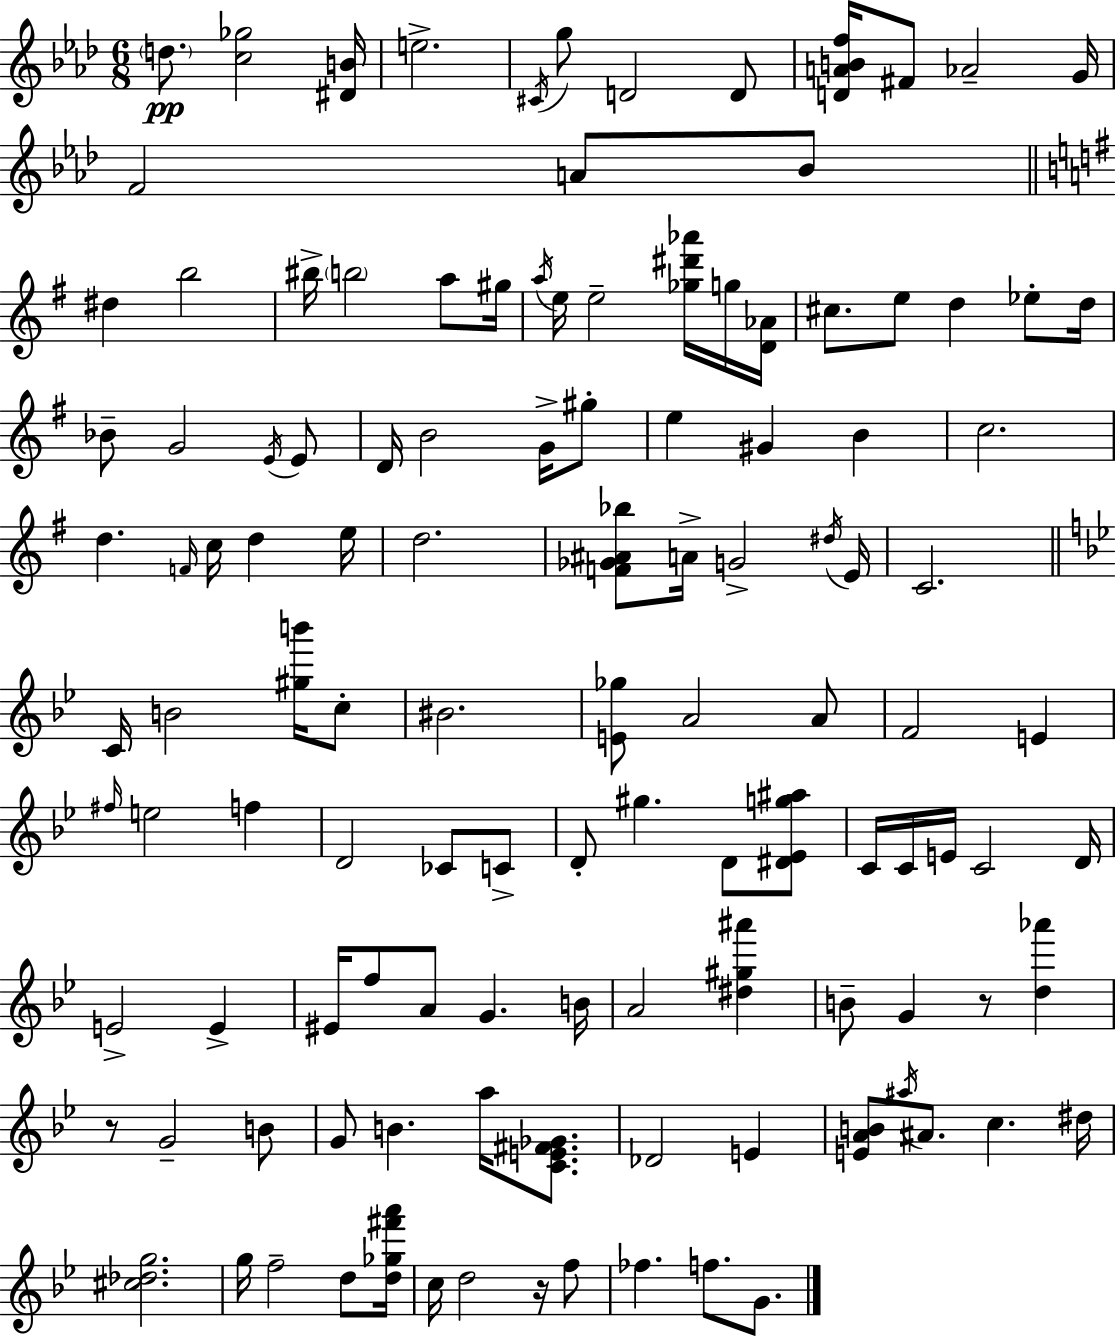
X:1
T:
M:6/8
L:1/8
K:Fm
!pp!=d3/2 [c_g]4 [^D=B]/2 | !accent!=e6 | {/^C/2} g =D4 =D | [=D=A=Bf]/2 ^F !tenuto!_A4 G/2 |
F4 =A B ||
K:G
^d2 b4 | !accent!^b/2 =b4 a ^g/2 | {/a/2} e/2 !tenuto!e4 [_g^d'_a']/2 =g/2 [=D_A]/2 | ^c3/2 e d2 ._e d/2 |
!tenuto!_B G4 {/E/2} E | D/2 B4 !accent!G/2 .^g | e2 ^G2 B2 | c6 |
d3 {=F/2} c/2 d2 e/2 | d6 | [=F_G^A_b] !accent!=A/2 !accent!=G4 {/^d/2} E/2 | C6 ||
K:Gm
C/2 =B4 [^g=b']/2 .c | ^B6 | [=E_g] A4 A | F4 =E2 |
{^f/2} =e4 =f2 | D4 _C !accent!=C | .D ^g3 D [^DE=g^a] | C/2 C/2 =E/2 C4 D/2 |
!accent!=E4 !accent!=E2 | ^E/2 f A G3 =B/2 | A4 [^d^g^a']2 | !tenuto!=B G2 z [d_a']2 |
z !tenuto!G4 =B | G =B3 a/2 [C=E^F_G]3/2 | _D4 =E2 | [=EA=B] {/^a/2} ^A3/2 c3 ^d/2 |
[^c_dg]6 | g/2 !tenuto!f4 d [d_g^f'a']/2 | c/2 d4 z/2 f | _f3 =f3/2 G3/2 |]